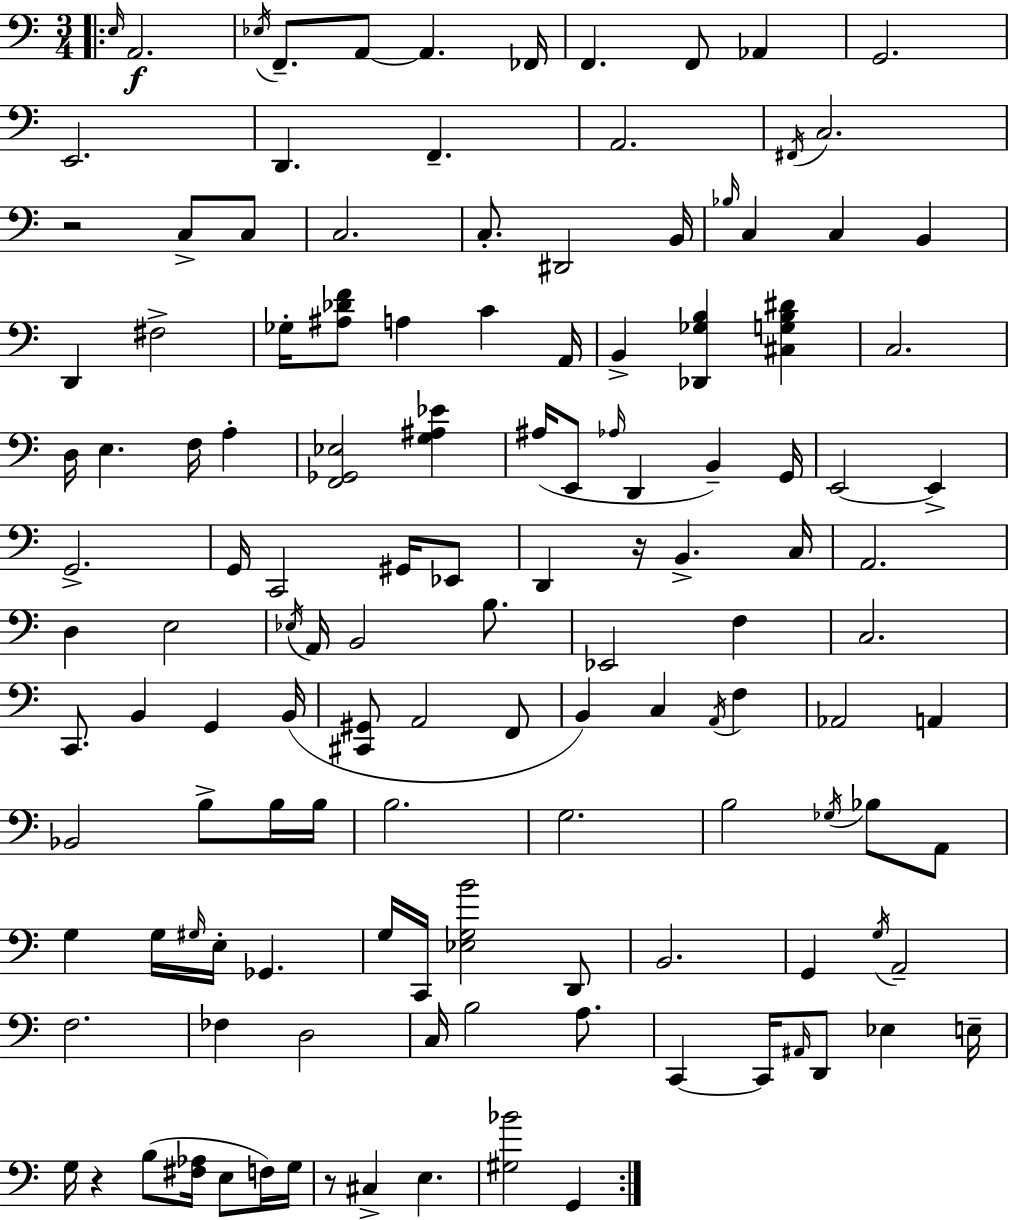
{E3/s} A2/h. {Eb3/s} F2/e. A2/e A2/q. Fb2/s F2/q. F2/e Ab2/q G2/h. E2/h. D2/q. F2/q. A2/h. {F#2/s} C3/h. R/h C3/e C3/e C3/h. C3/e. D#2/h B2/s {Bb3/s} C3/q C3/q B2/q D2/q F#3/h Gb3/s [A#3,Db4,F4]/e A3/q C4/q A2/s B2/q [Db2,Gb3,B3]/q [C#3,G3,B3,D#4]/q C3/h. D3/s E3/q. F3/s A3/q [F2,Gb2,Eb3]/h [G3,A#3,Eb4]/q A#3/s E2/e {Ab3/s} D2/q B2/q G2/s E2/h E2/q G2/h. G2/s C2/h G#2/s Eb2/e D2/q R/s B2/q. C3/s A2/h. D3/q E3/h {Eb3/s} A2/s B2/h B3/e. Eb2/h F3/q C3/h. C2/e. B2/q G2/q B2/s [C#2,G#2]/e A2/h F2/e B2/q C3/q {A2/s} F3/q Ab2/h A2/q Bb2/h B3/e B3/s B3/s B3/h. G3/h. B3/h {Gb3/s} Bb3/e A2/e G3/q G3/s {G#3/s} E3/s Gb2/q. G3/s C2/s [Eb3,G3,B4]/h D2/e B2/h. G2/q {G3/s} A2/h F3/h. Fb3/q D3/h C3/s B3/h A3/e. C2/q C2/s {A#2/s} D2/e Eb3/q E3/s G3/s R/q B3/e [F#3,Ab3]/s E3/e F3/s G3/s R/e C#3/q E3/q. [G#3,Bb4]/h G2/q